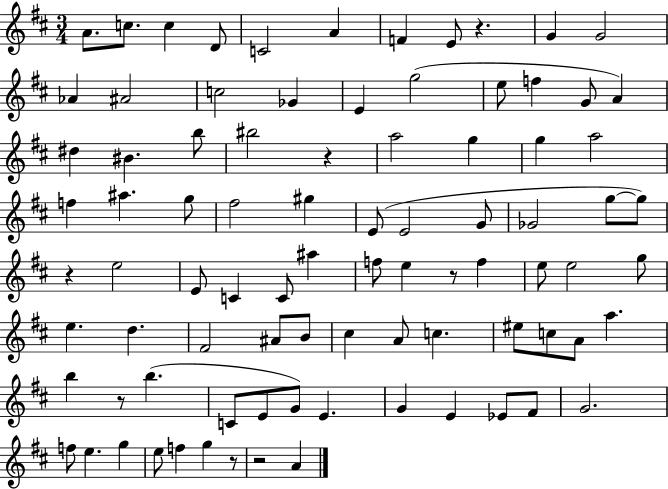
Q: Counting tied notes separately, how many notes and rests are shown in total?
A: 87